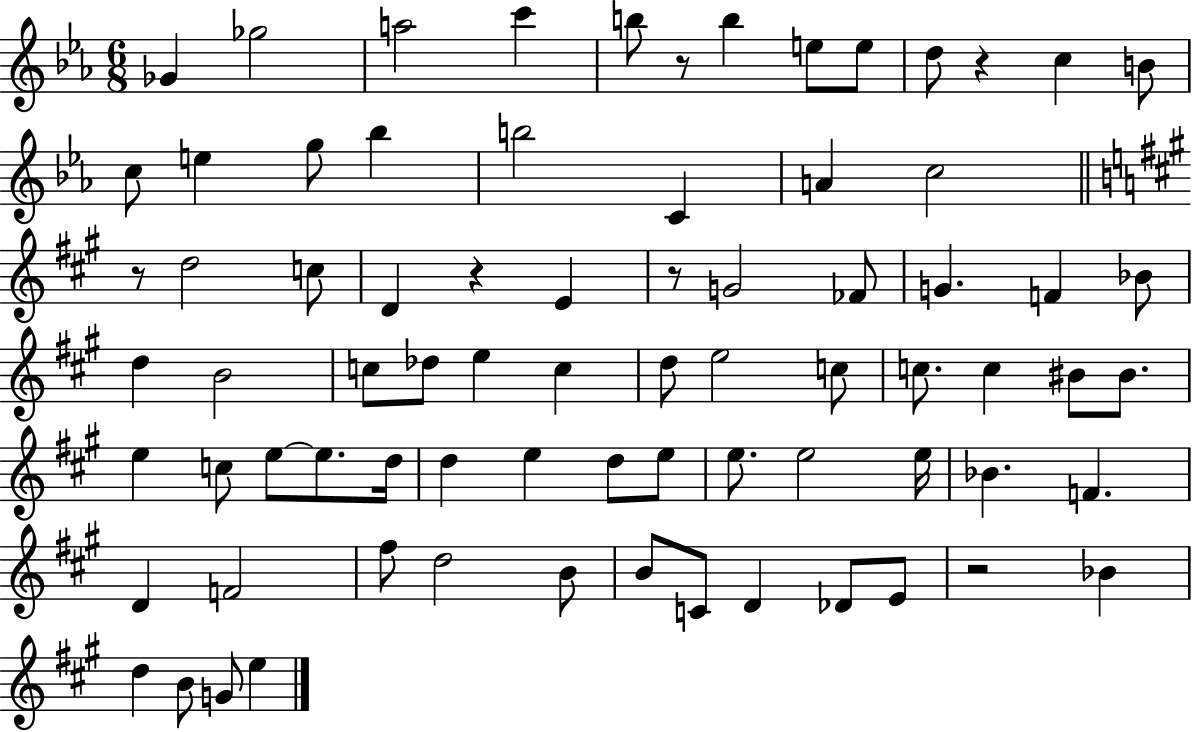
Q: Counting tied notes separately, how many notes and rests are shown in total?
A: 76